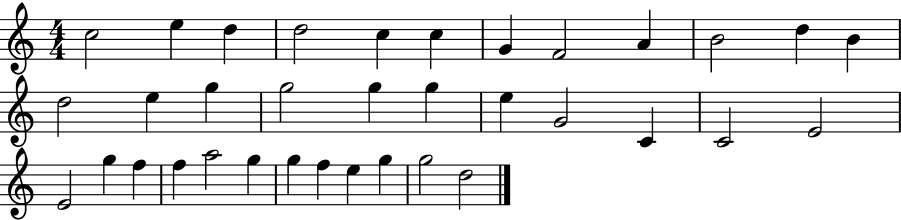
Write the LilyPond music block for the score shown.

{
  \clef treble
  \numericTimeSignature
  \time 4/4
  \key c \major
  c''2 e''4 d''4 | d''2 c''4 c''4 | g'4 f'2 a'4 | b'2 d''4 b'4 | \break d''2 e''4 g''4 | g''2 g''4 g''4 | e''4 g'2 c'4 | c'2 e'2 | \break e'2 g''4 f''4 | f''4 a''2 g''4 | g''4 f''4 e''4 g''4 | g''2 d''2 | \break \bar "|."
}